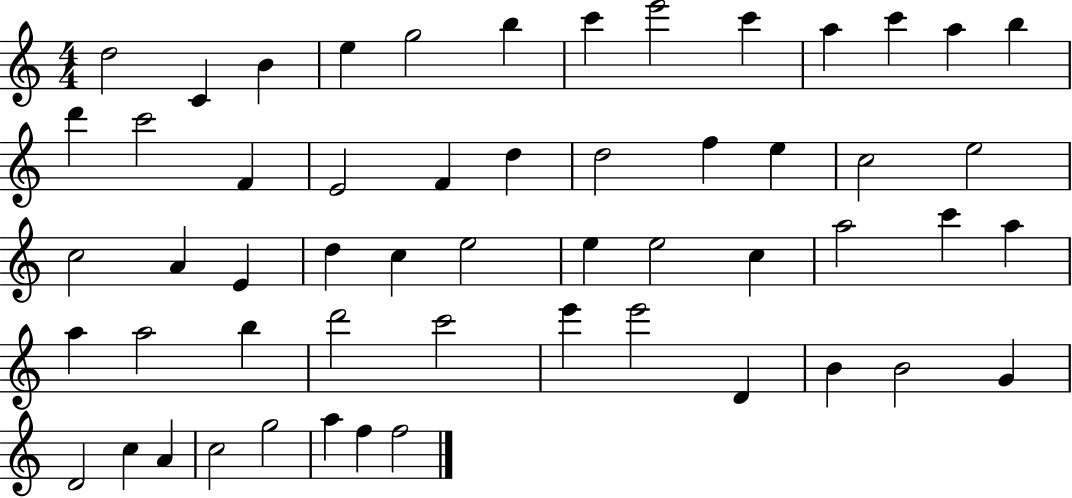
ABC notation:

X:1
T:
M:4/4
L:1/8
K:C
d4 C2 B2 | e2 g4 b2 | c'2 e'4 c'2 | a2 c'2 a2 b2 |
d'2 c'4 F2 | E4 F2 d2 | d4 f2 e2 | c4 e4 |
c4 A2 E2 | d2 c2 e4 | e2 e4 c2 | a4 c'2 a2 |
a2 a4 b2 | d'4 c'4 | e'2 e'4 D2 | B2 B4 G2 |
D4 c2 A2 | c4 g4 | a2 f2 f4 |]